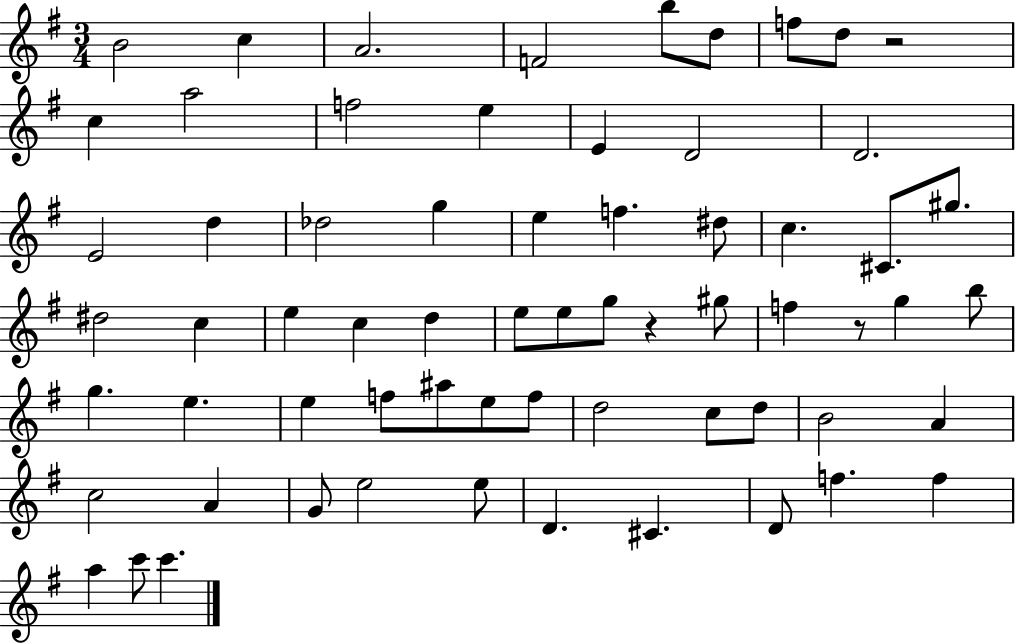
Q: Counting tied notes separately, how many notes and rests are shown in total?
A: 65